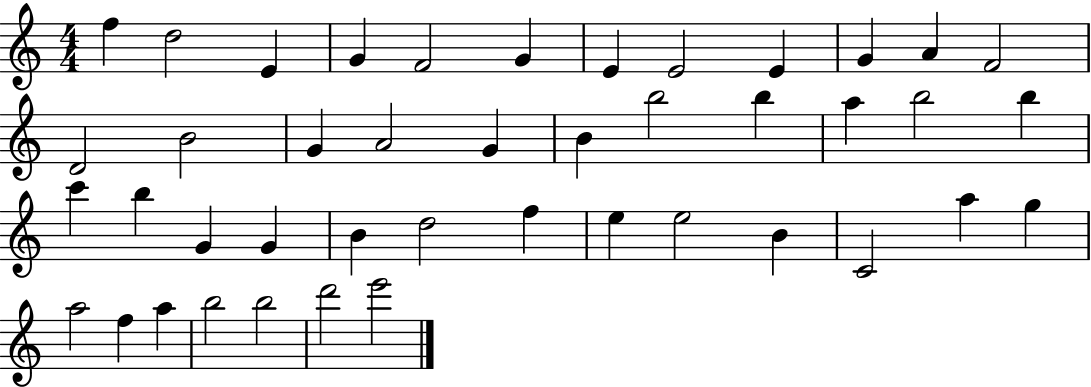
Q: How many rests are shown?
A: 0